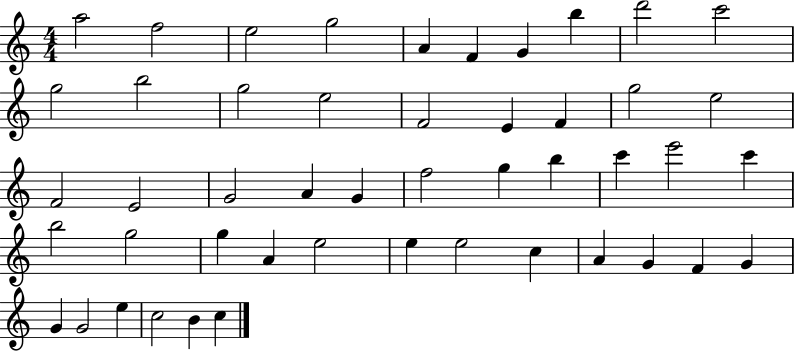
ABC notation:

X:1
T:
M:4/4
L:1/8
K:C
a4 f4 | e4 g4 | A2 F2 G2 b2 | d'4 c'4 |
g4 b4 | g4 e4 | F4 E2 F2 | g4 e4 |
F4 E4 | G4 A2 G2 | f4 g2 b2 | c'2 e'4 c'2 |
b4 g4 | g2 A2 e4 | e2 e4 c2 | A2 G2 F2 G2 |
G2 G4 e2 | c4 B2 c2 |]